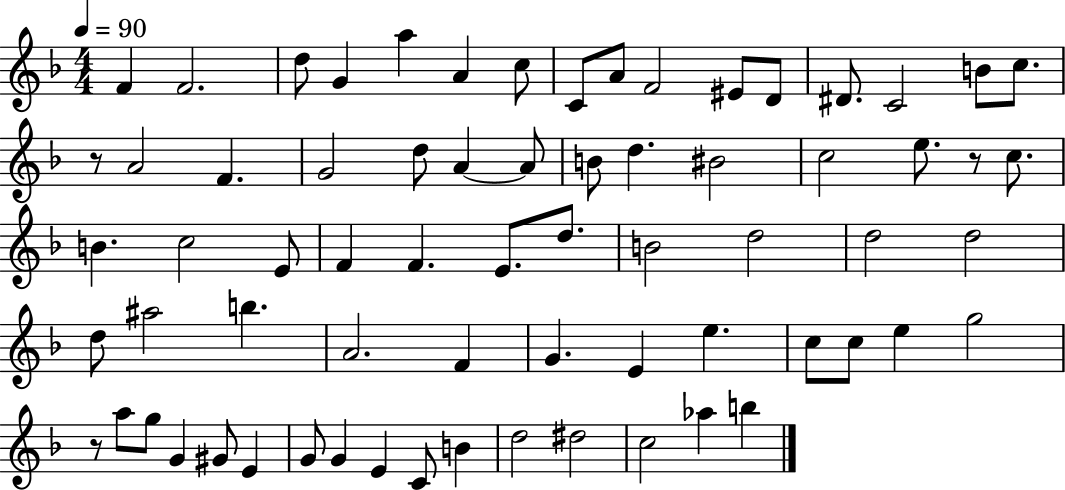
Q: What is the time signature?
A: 4/4